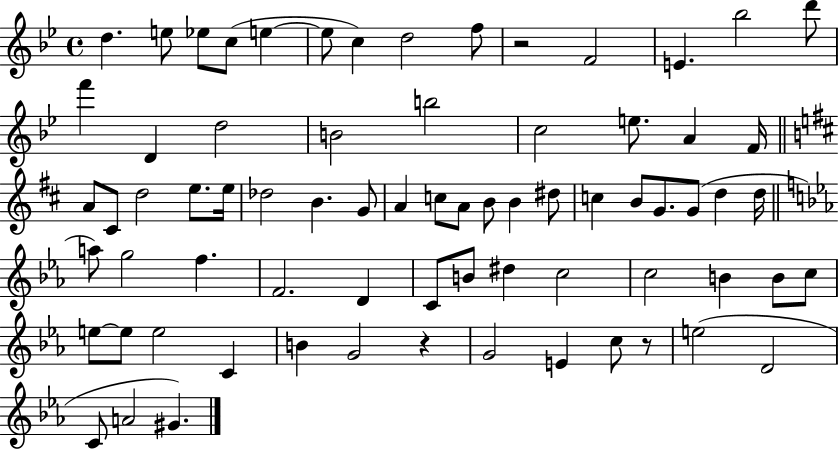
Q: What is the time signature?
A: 4/4